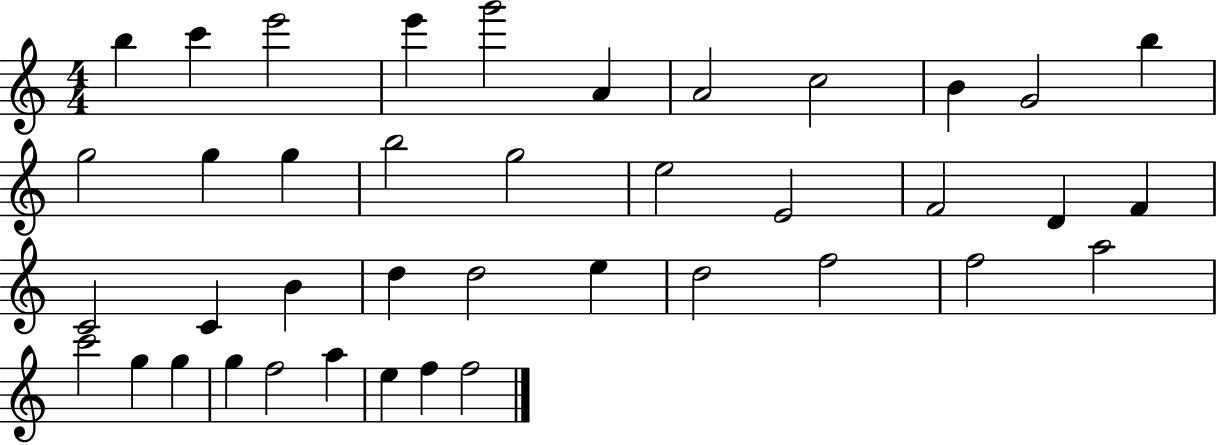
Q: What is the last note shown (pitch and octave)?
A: F5